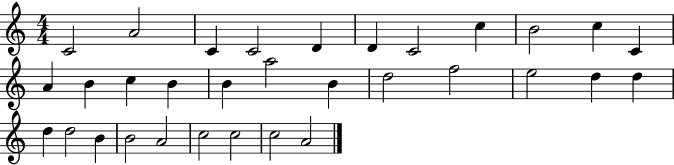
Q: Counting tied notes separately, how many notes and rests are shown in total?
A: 32